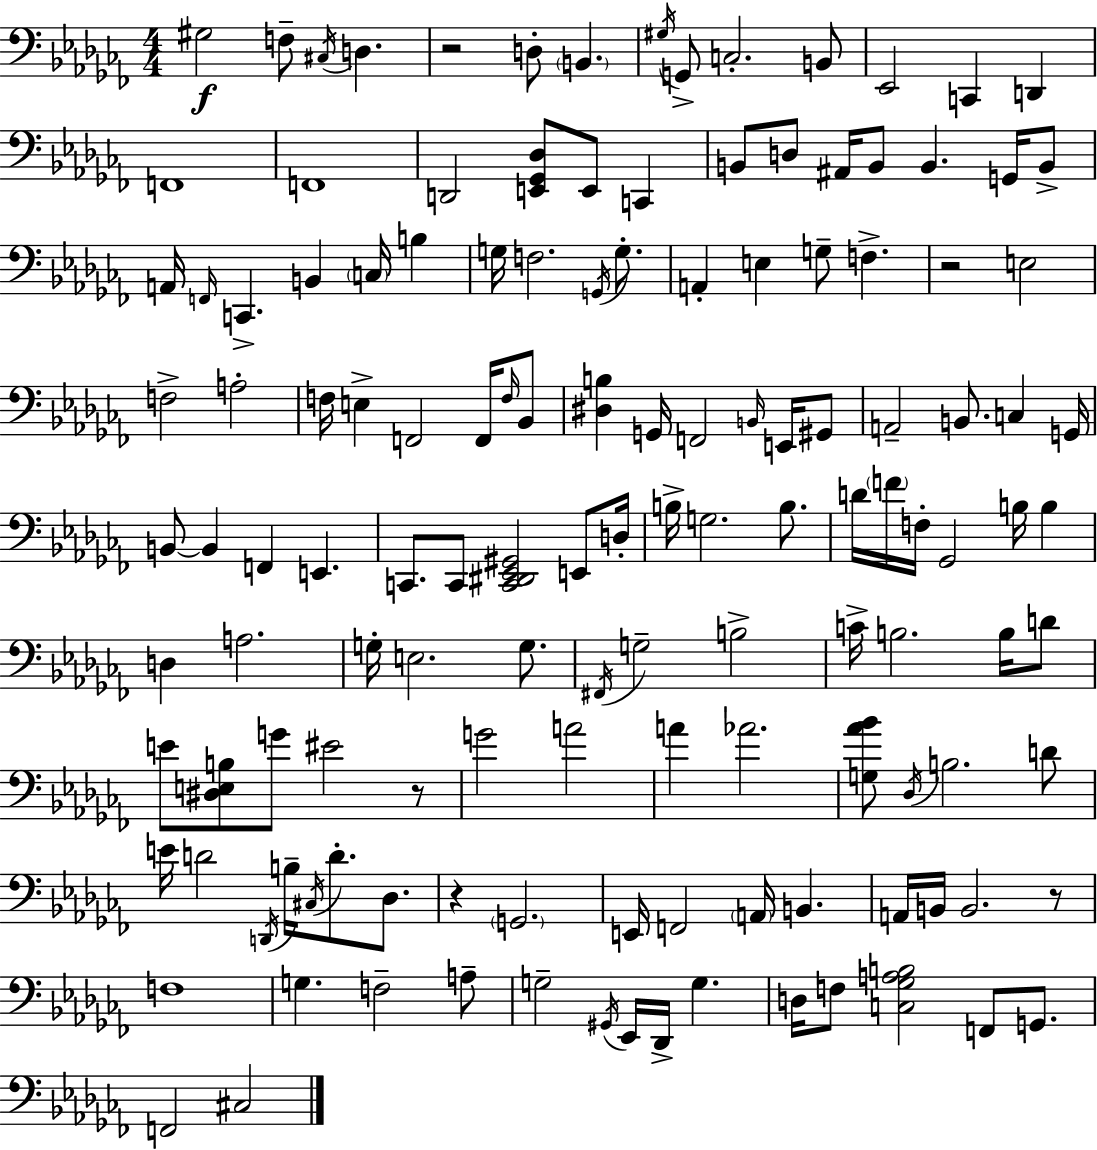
G#3/h F3/e {C#3/s} D3/q. R/h D3/e B2/q. {G#3/s} G2/e C3/h. B2/e Eb2/h C2/q D2/q F2/w F2/w D2/h [E2,Gb2,Db3]/e E2/e C2/q B2/e D3/e A#2/s B2/e B2/q. G2/s B2/e A2/s {F2/s} C2/q. B2/q C3/s B3/q G3/s F3/h. {G2/s} G3/e. A2/q E3/q G3/e F3/q. R/h E3/h F3/h A3/h F3/s E3/q F2/h F2/s {F3/s} Bb2/e [D#3,B3]/q G2/s F2/h {B2/s} E2/s G#2/e A2/h B2/e. C3/q G2/s B2/e B2/q F2/q E2/q. C2/e. C2/e [C2,D#2,Eb2,G#2]/h E2/e D3/s B3/s G3/h. B3/e. D4/s F4/s F3/s Gb2/h B3/s B3/q D3/q A3/h. G3/s E3/h. G3/e. {F#2/s} G3/h B3/h C4/s B3/h. B3/s D4/e E4/e [D#3,E3,B3]/e G4/e E#4/h R/e G4/h A4/h A4/q Ab4/h. [G3,Ab4,Bb4]/e {Db3/s} B3/h. D4/e E4/s D4/h {D2/s} B3/s {C#3/s} D4/e. Db3/e. R/q G2/h. E2/s F2/h A2/s B2/q. A2/s B2/s B2/h. R/e F3/w G3/q. F3/h A3/e G3/h {G#2/s} Eb2/s Db2/s G3/q. D3/s F3/e [C3,Gb3,A3,B3]/h F2/e G2/e. F2/h C#3/h